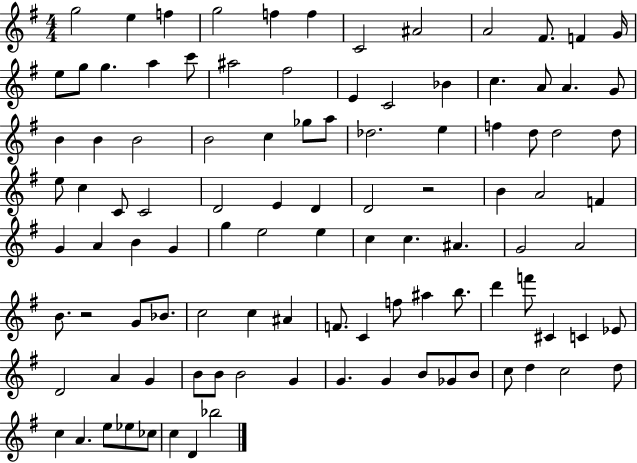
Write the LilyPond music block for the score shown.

{
  \clef treble
  \numericTimeSignature
  \time 4/4
  \key g \major
  g''2 e''4 f''4 | g''2 f''4 f''4 | c'2 ais'2 | a'2 fis'8. f'4 g'16 | \break e''8 g''8 g''4. a''4 c'''8 | ais''2 fis''2 | e'4 c'2 bes'4 | c''4. a'8 a'4. g'8 | \break b'4 b'4 b'2 | b'2 c''4 ges''8 a''8 | des''2. e''4 | f''4 d''8 d''2 d''8 | \break e''8 c''4 c'8 c'2 | d'2 e'4 d'4 | d'2 r2 | b'4 a'2 f'4 | \break g'4 a'4 b'4 g'4 | g''4 e''2 e''4 | c''4 c''4. ais'4. | g'2 a'2 | \break b'8. r2 g'8 bes'8. | c''2 c''4 ais'4 | f'8. c'4 f''8 ais''4 b''8. | d'''4 f'''8 cis'4 c'4 ees'8 | \break d'2 a'4 g'4 | b'8 b'8 b'2 g'4 | g'4. g'4 b'8 ges'8 b'8 | c''8 d''4 c''2 d''8 | \break c''4 a'4. e''8 ees''8 ces''8 | c''4 d'4 bes''2 | \bar "|."
}